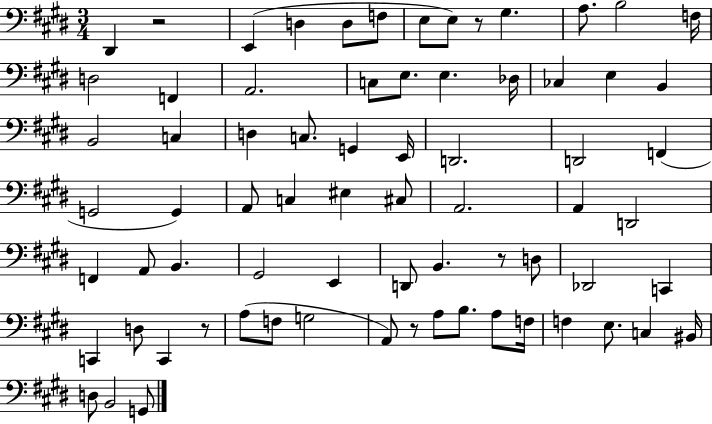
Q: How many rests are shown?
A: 5